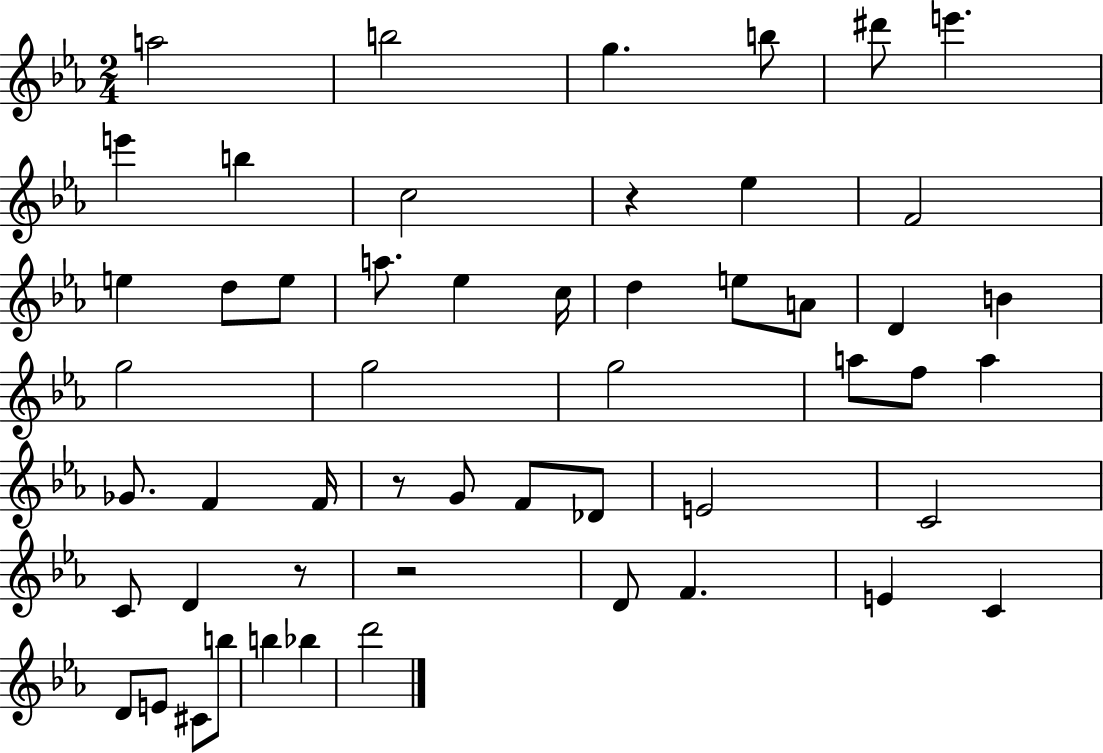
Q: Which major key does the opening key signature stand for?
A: Eb major